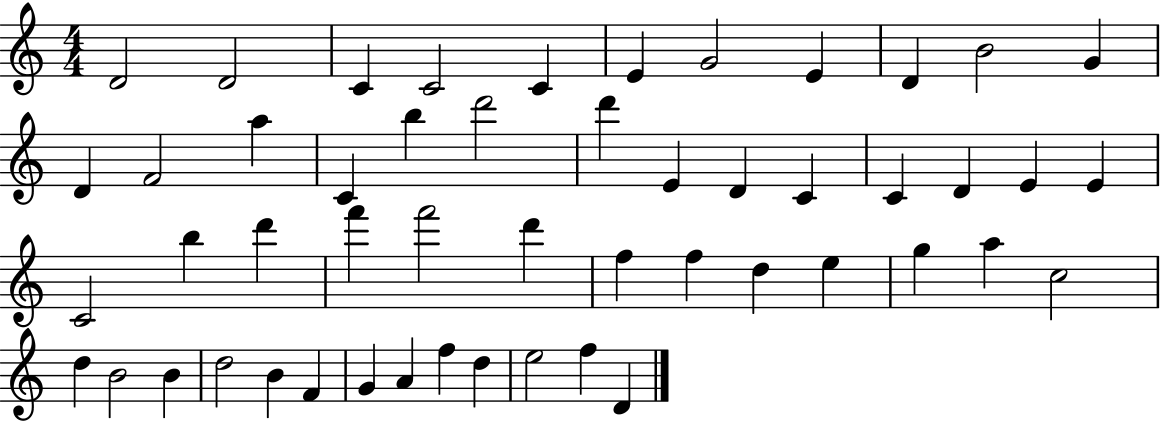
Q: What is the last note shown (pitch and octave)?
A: D4